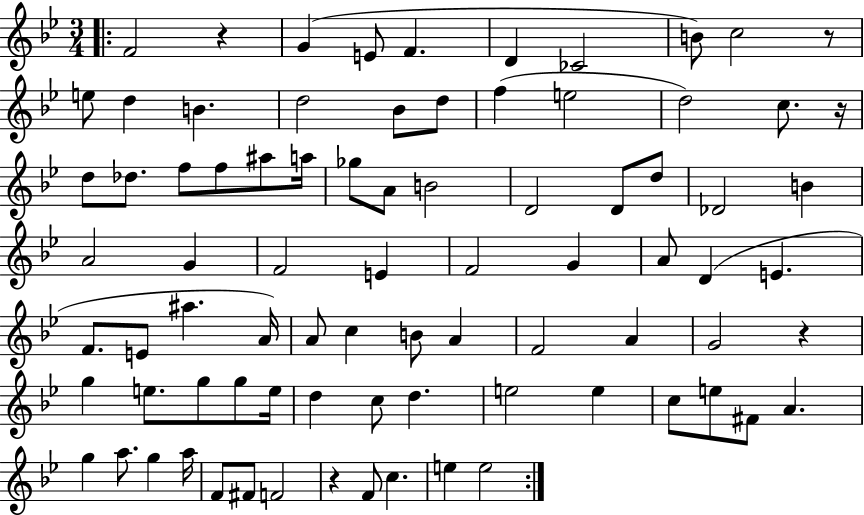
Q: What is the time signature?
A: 3/4